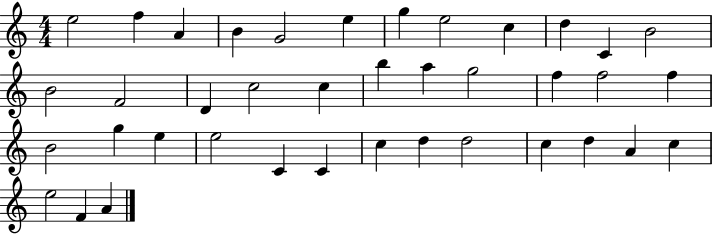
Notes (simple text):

E5/h F5/q A4/q B4/q G4/h E5/q G5/q E5/h C5/q D5/q C4/q B4/h B4/h F4/h D4/q C5/h C5/q B5/q A5/q G5/h F5/q F5/h F5/q B4/h G5/q E5/q E5/h C4/q C4/q C5/q D5/q D5/h C5/q D5/q A4/q C5/q E5/h F4/q A4/q